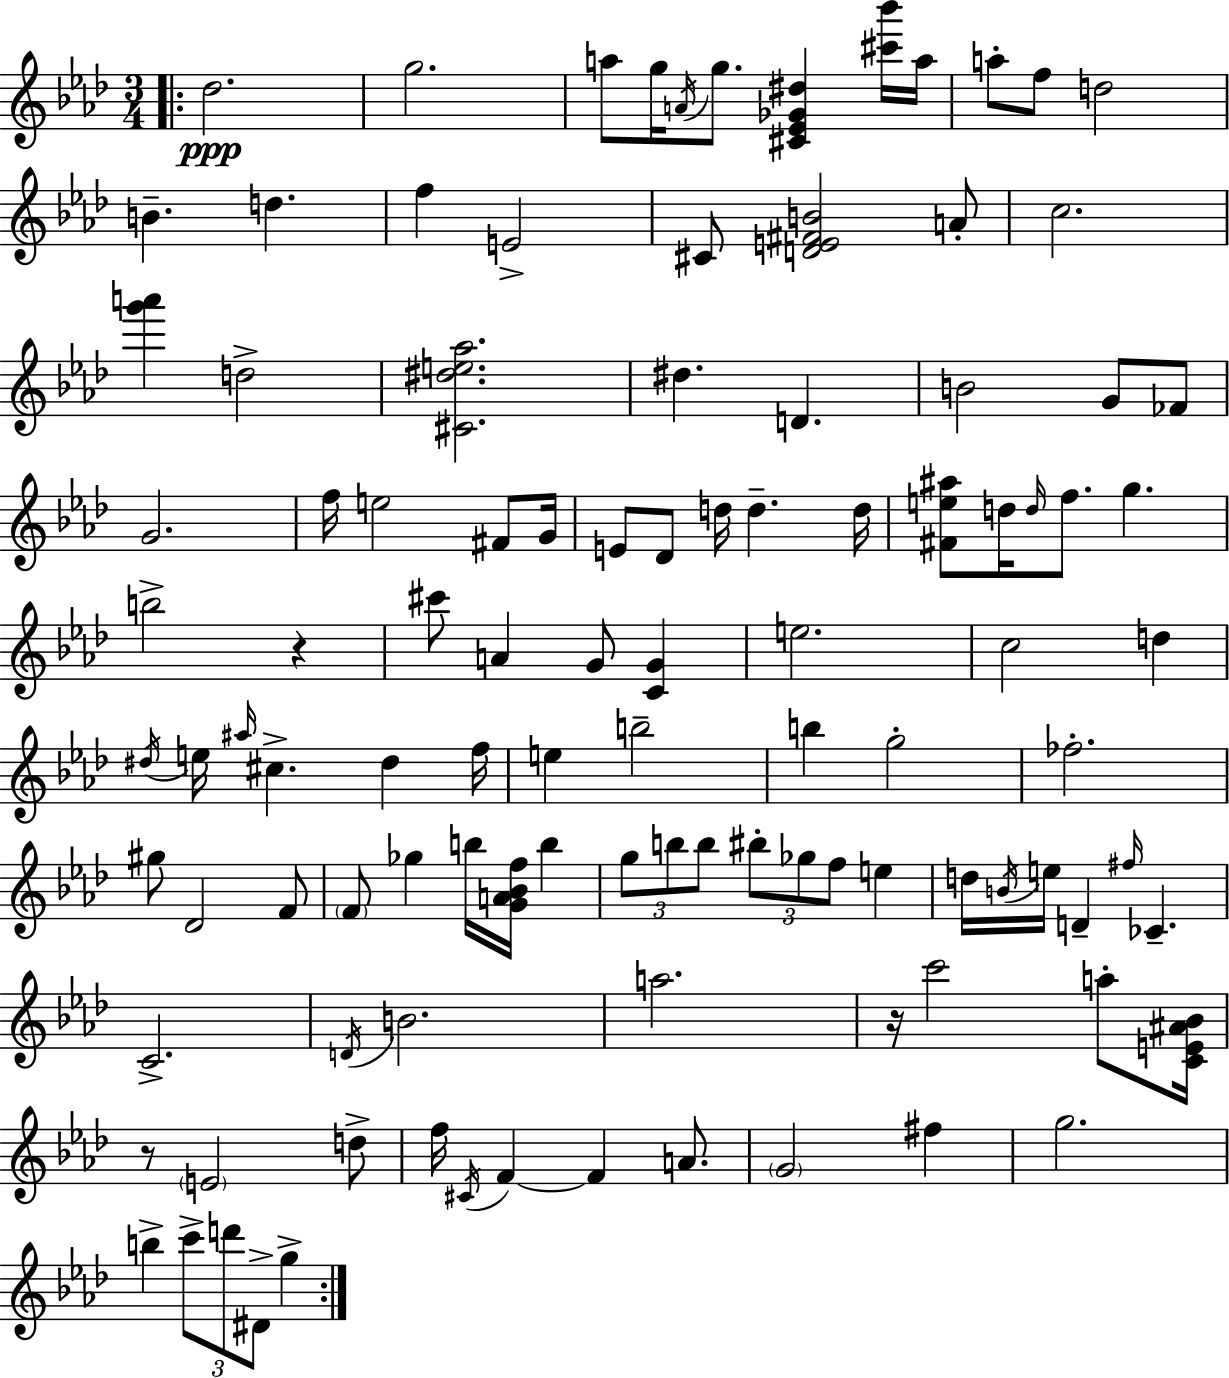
Db5/h. G5/h. A5/e G5/s {A4/s} G5/e. [C#4,Eb4,Gb4,D#5]/q [C#6,Bb6]/s A5/s A5/e F5/e D5/h B4/q. D5/q. F5/q E4/h C#4/e [D4,E4,F#4,B4]/h A4/e C5/h. [G6,A6]/q D5/h [C#4,D#5,E5,Ab5]/h. D#5/q. D4/q. B4/h G4/e Fb4/e G4/h. F5/s E5/h F#4/e G4/s E4/e Db4/e D5/s D5/q. D5/s [F#4,E5,A#5]/e D5/s {D5/s} F5/e. G5/q. B5/h R/q C#6/e A4/q G4/e [C4,G4]/q E5/h. C5/h D5/q {D#5/s} E5/s {A#5/s} C#5/q. D#5/q F5/s E5/q B5/h B5/q G5/h Fb5/h. G#5/e Db4/h F4/e F4/e Gb5/q B5/s [G4,A4,Bb4,F5]/s B5/q 3(G5/e B5/e B5/e) 3(B#5/e Gb5/e F5/e) E5/q D5/s {B4/s} E5/s D4/q {F#5/s} Cb4/q. C4/h. {D4/s} B4/h. A5/h. R/s C6/h A5/e [C4,E4,A#4,Bb4]/s R/e E4/h D5/e F5/s {C#4/s} F4/q F4/q A4/e. G4/h F#5/q G5/h. B5/q 3(C6/e D6/e D#4/e) G5/q